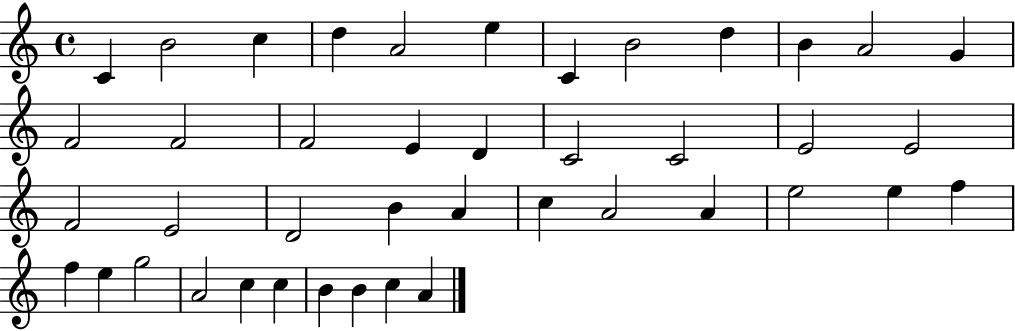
X:1
T:
M:C
L:1/8
K:C
C2 B4 c2 | d2 A4 e2 | C2 B4 d2 | B2 A4 G2 |
F4 F4 | F4 E2 D2 | C4 C4 | E4 E4 |
F4 E4 | D4 B2 A2 | c2 A4 A2 | e4 e2 f2 |
f2 e2 g4 | A4 c2 c2 | B2 B2 c2 A2 |]